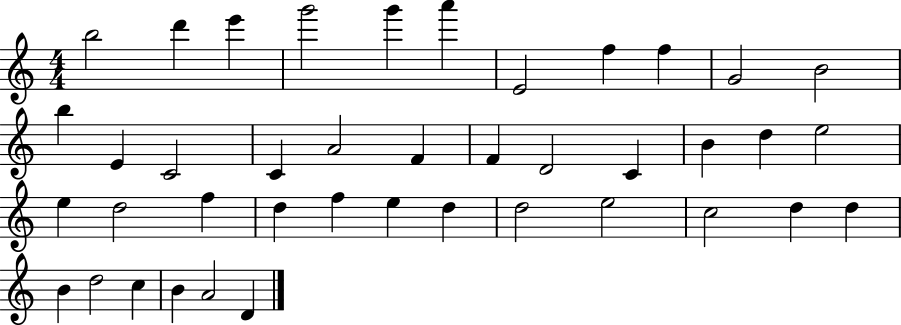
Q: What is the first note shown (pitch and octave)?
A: B5